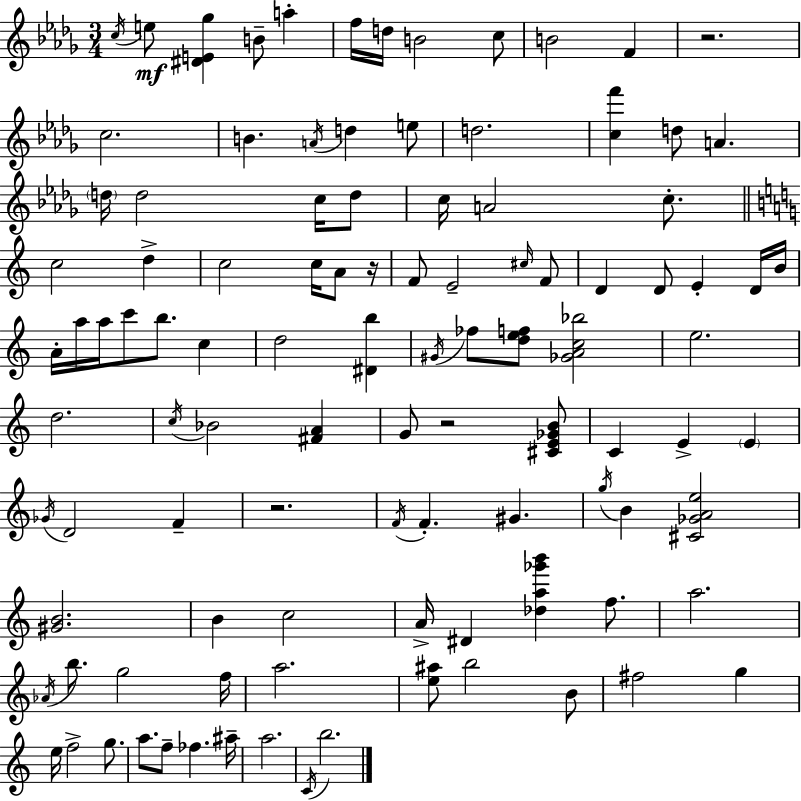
{
  \clef treble
  \numericTimeSignature
  \time 3/4
  \key bes \minor
  \acciaccatura { c''16 }\mf e''8 <dis' e' ges''>4 b'8-- a''4-. | f''16 d''16 b'2 c''8 | b'2 f'4 | r2. | \break c''2. | b'4. \acciaccatura { a'16 } d''4 e''8 | d''2. | <c'' f'''>4 d''8 a'4. | \break \parenthesize d''16 d''2 c''16 d''8 | c''16 a'2 c''8.-. | \bar "||" \break \key a \minor c''2 d''4-> | c''2 c''16 a'8 r16 | f'8 e'2-- \grace { cis''16 } f'8 | d'4 d'8 e'4-. d'16 b'16 | \break a'16-. a''16 a''16 c'''8 b''8. c''4 | d''2 <dis' b''>4 | \acciaccatura { gis'16 } fes''8 <d'' e'' f''>8 <ges' a' c'' bes''>2 | e''2. | \break d''2. | \acciaccatura { c''16 } bes'2 <fis' a'>4 | g'8 r2 <cis' e' ges' b'>8 | c'4 e'4-> \parenthesize e'4 | \break \acciaccatura { ges'16 } d'2 f'4-- | r2. | \acciaccatura { f'16 } f'4.-. gis'4. | \acciaccatura { g''16 } b'4 <cis' ges' a' e''>2 | \break <gis' b'>2. | b'4 c''2 | a'16-> dis'4 <des'' a'' ges''' b'''>4 f''8. | a''2. | \break \acciaccatura { aes'16 } b''8. g''2 f''16 | a''2. | <e'' ais''>8 b''2 b'8 | fis''2 g''4 | \break e''16 f''2-> g''8. | a''8. f''8-- fes''4. ais''16-- | a''2. | \acciaccatura { c'16 } b''2. | \break \bar "|."
}